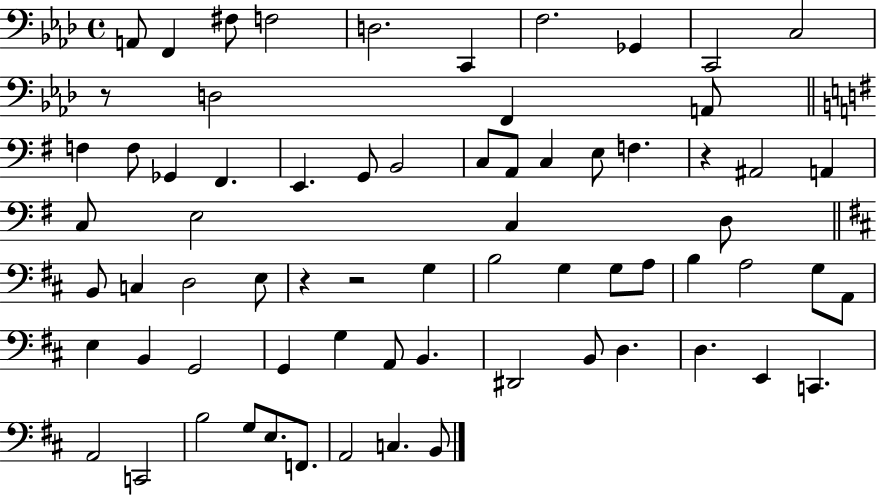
A2/e F2/q F#3/e F3/h D3/h. C2/q F3/h. Gb2/q C2/h C3/h R/e D3/h F2/q A2/e F3/q F3/e Gb2/q F#2/q. E2/q. G2/e B2/h C3/e A2/e C3/q E3/e F3/q. R/q A#2/h A2/q C3/e E3/h C3/q D3/e B2/e C3/q D3/h E3/e R/q R/h G3/q B3/h G3/q G3/e A3/e B3/q A3/h G3/e A2/e E3/q B2/q G2/h G2/q G3/q A2/e B2/q. D#2/h B2/e D3/q. D3/q. E2/q C2/q. A2/h C2/h B3/h G3/e E3/e. F2/e. A2/h C3/q. B2/e